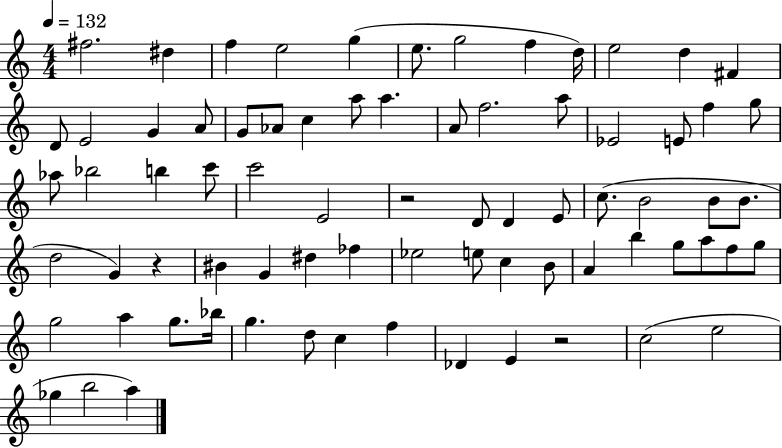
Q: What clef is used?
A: treble